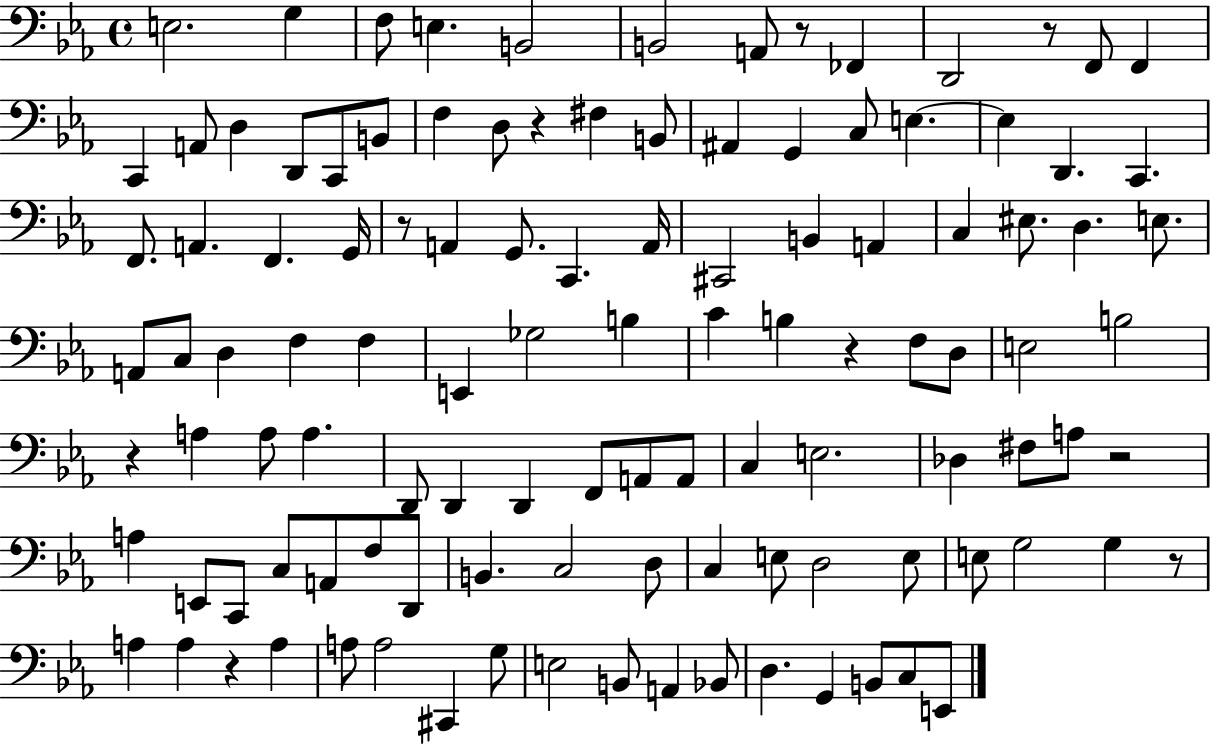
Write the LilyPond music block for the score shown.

{
  \clef bass
  \time 4/4
  \defaultTimeSignature
  \key ees \major
  e2. g4 | f8 e4. b,2 | b,2 a,8 r8 fes,4 | d,2 r8 f,8 f,4 | \break c,4 a,8 d4 d,8 c,8 b,8 | f4 d8 r4 fis4 b,8 | ais,4 g,4 c8 e4.~ | e4 d,4. c,4. | \break f,8. a,4. f,4. g,16 | r8 a,4 g,8. c,4. a,16 | cis,2 b,4 a,4 | c4 eis8. d4. e8. | \break a,8 c8 d4 f4 f4 | e,4 ges2 b4 | c'4 b4 r4 f8 d8 | e2 b2 | \break r4 a4 a8 a4. | d,8 d,4 d,4 f,8 a,8 a,8 | c4 e2. | des4 fis8 a8 r2 | \break a4 e,8 c,8 c8 a,8 f8 d,8 | b,4. c2 d8 | c4 e8 d2 e8 | e8 g2 g4 r8 | \break a4 a4 r4 a4 | a8 a2 cis,4 g8 | e2 b,8 a,4 bes,8 | d4. g,4 b,8 c8 e,8 | \break \bar "|."
}